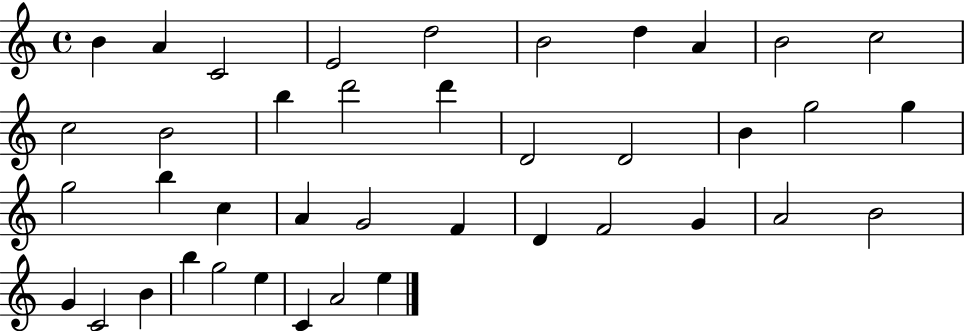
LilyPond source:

{
  \clef treble
  \time 4/4
  \defaultTimeSignature
  \key c \major
  b'4 a'4 c'2 | e'2 d''2 | b'2 d''4 a'4 | b'2 c''2 | \break c''2 b'2 | b''4 d'''2 d'''4 | d'2 d'2 | b'4 g''2 g''4 | \break g''2 b''4 c''4 | a'4 g'2 f'4 | d'4 f'2 g'4 | a'2 b'2 | \break g'4 c'2 b'4 | b''4 g''2 e''4 | c'4 a'2 e''4 | \bar "|."
}